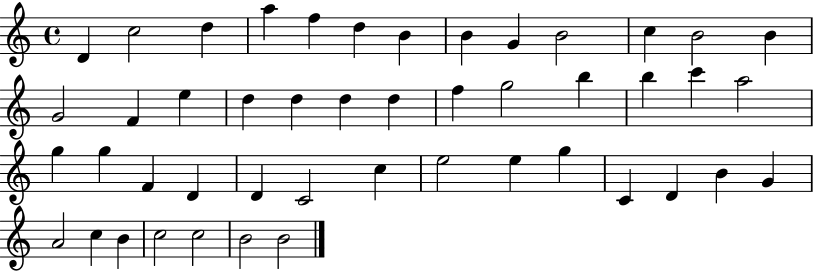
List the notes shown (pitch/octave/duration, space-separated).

D4/q C5/h D5/q A5/q F5/q D5/q B4/q B4/q G4/q B4/h C5/q B4/h B4/q G4/h F4/q E5/q D5/q D5/q D5/q D5/q F5/q G5/h B5/q B5/q C6/q A5/h G5/q G5/q F4/q D4/q D4/q C4/h C5/q E5/h E5/q G5/q C4/q D4/q B4/q G4/q A4/h C5/q B4/q C5/h C5/h B4/h B4/h